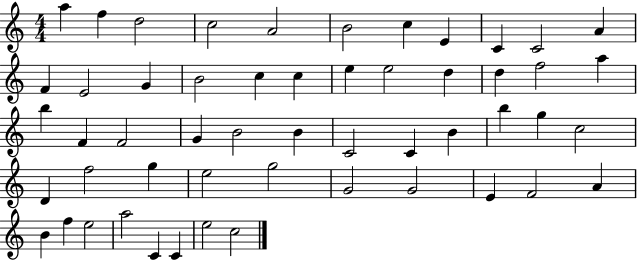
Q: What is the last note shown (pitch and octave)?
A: C5